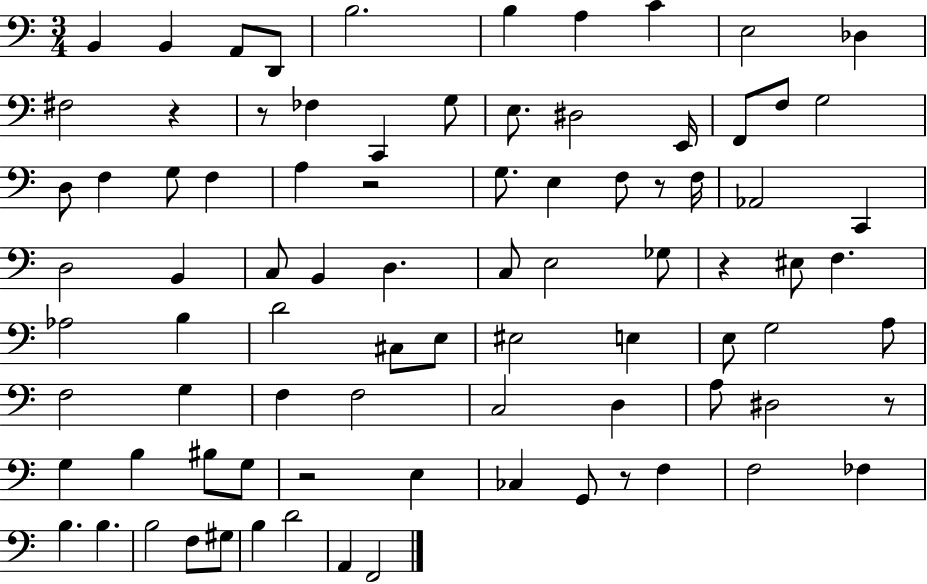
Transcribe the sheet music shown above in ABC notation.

X:1
T:
M:3/4
L:1/8
K:C clef=bass
B,,2 B,,2 A,, D,, | B,6 | B,2 A,2 C2 | E,4 _D,2 |
^F,4 z2 | z _F,2 C,,2 G, | E,3/2 ^D,4 E,,/2 | F,, F, G,4 |
D, F,2 G, F,2 | A,2 z4 | G,3/2 E,2 F, z F,/2 | _A,,4 C,,2 |
D,4 B,,2 | C, B,,2 D,3 | C, E,4 _G, | z2 ^E, F,3 |
_A,4 B,2 | D4 ^C, E, | ^E,4 =E,2 | E, G,4 A, |
F,4 G,2 | F,2 F,4 | C,4 D,2 | A, ^D,4 z |
G,2 B,2 ^B, G, | z4 E,2 | _C,2 G,, z F,2 | F,4 _F,2 |
B,3 B,3 | B,4 F, ^G, | B,2 D4 | A,,2 F,,4 |]